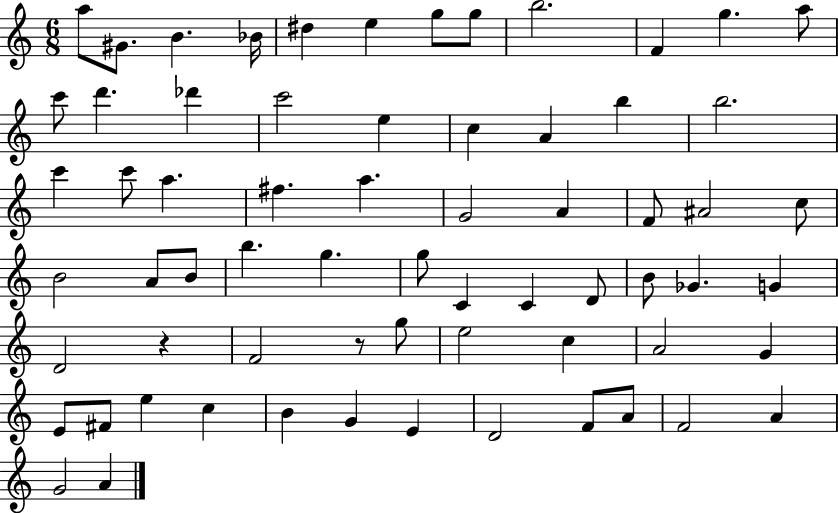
{
  \clef treble
  \numericTimeSignature
  \time 6/8
  \key c \major
  a''8 gis'8. b'4. bes'16 | dis''4 e''4 g''8 g''8 | b''2. | f'4 g''4. a''8 | \break c'''8 d'''4. des'''4 | c'''2 e''4 | c''4 a'4 b''4 | b''2. | \break c'''4 c'''8 a''4. | fis''4. a''4. | g'2 a'4 | f'8 ais'2 c''8 | \break b'2 a'8 b'8 | b''4. g''4. | g''8 c'4 c'4 d'8 | b'8 ges'4. g'4 | \break d'2 r4 | f'2 r8 g''8 | e''2 c''4 | a'2 g'4 | \break e'8 fis'8 e''4 c''4 | b'4 g'4 e'4 | d'2 f'8 a'8 | f'2 a'4 | \break g'2 a'4 | \bar "|."
}